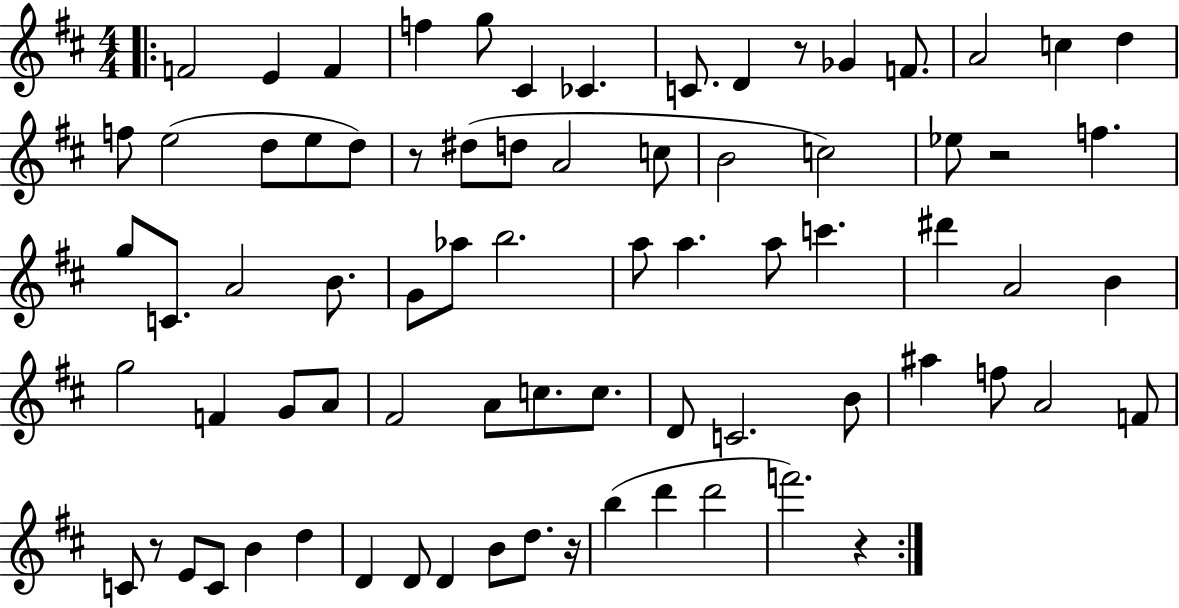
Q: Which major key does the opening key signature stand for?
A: D major